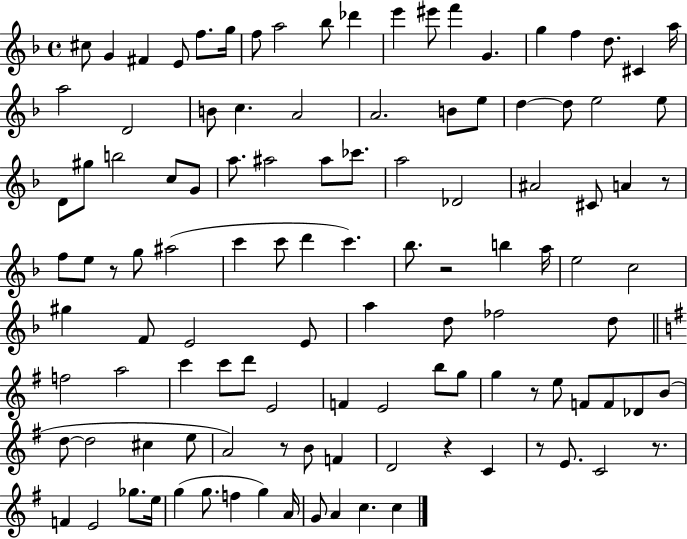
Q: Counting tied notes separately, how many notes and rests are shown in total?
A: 114